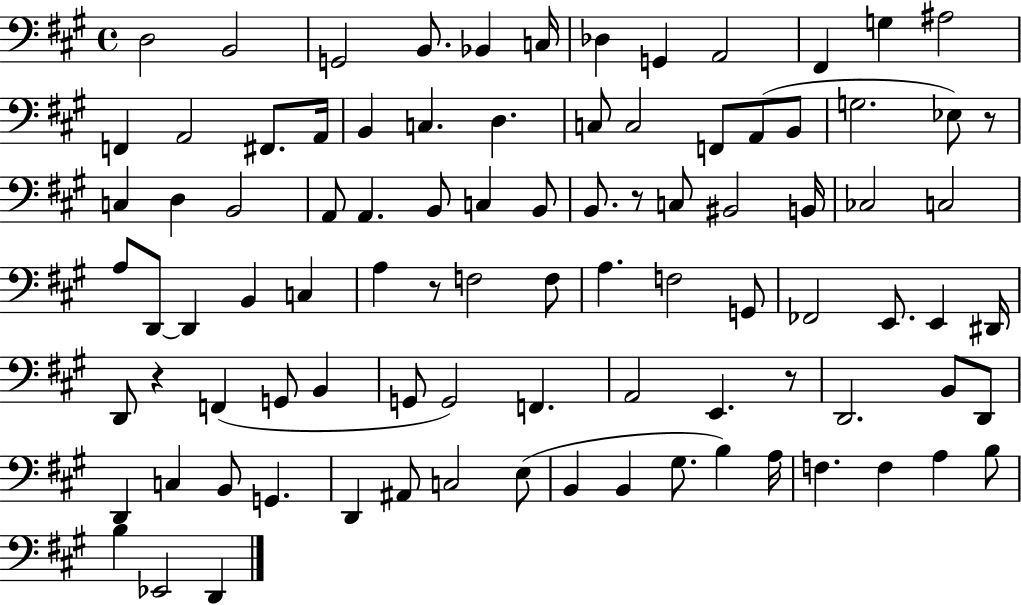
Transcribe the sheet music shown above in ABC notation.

X:1
T:
M:C
L:1/8
K:A clef=bass
D,4 B,,4 | =G,,4 B,,3/2 _B,,2 =C,/2 | _D,2 =G,,2 A,,4 | F,,2 =G,2 ^A,4 |
=F,,2 A,,4 ^F,,3/2 A,,/2 | B,,2 =C,3 D,3 | =C, =C,4 =F,, (A,, B,, | =G,6 _E,) z |
=C,2 D,2 B,,4 | A,, A,,3 B,, =C,2 B,, | B,,3/2 z =C, ^B,,4 =B,,/2 | _C,4 =C,4 |
A, D,,- D,,2 B,,2 =C,2 | A,2 z =F,4 =F, | A,3 =F,4 =G,, | _F,,4 E,,3/2 E,,2 ^D,,/2 |
D,, z2 (=F,,2 =G,, B,,2 | =G,, =G,,4) =F,,3 | A,,4 E,,3 z | D,,6 B,, D,, |
D,,2 =C,2 B,, =G,,3 | D,,2 ^A,, =C,4 (E, | B,,2 B,,2 G,3/2 B,2) A,/2 | =F,3 =F,2 A,2 B, |
B,2 _E,,4 D,,2 |]